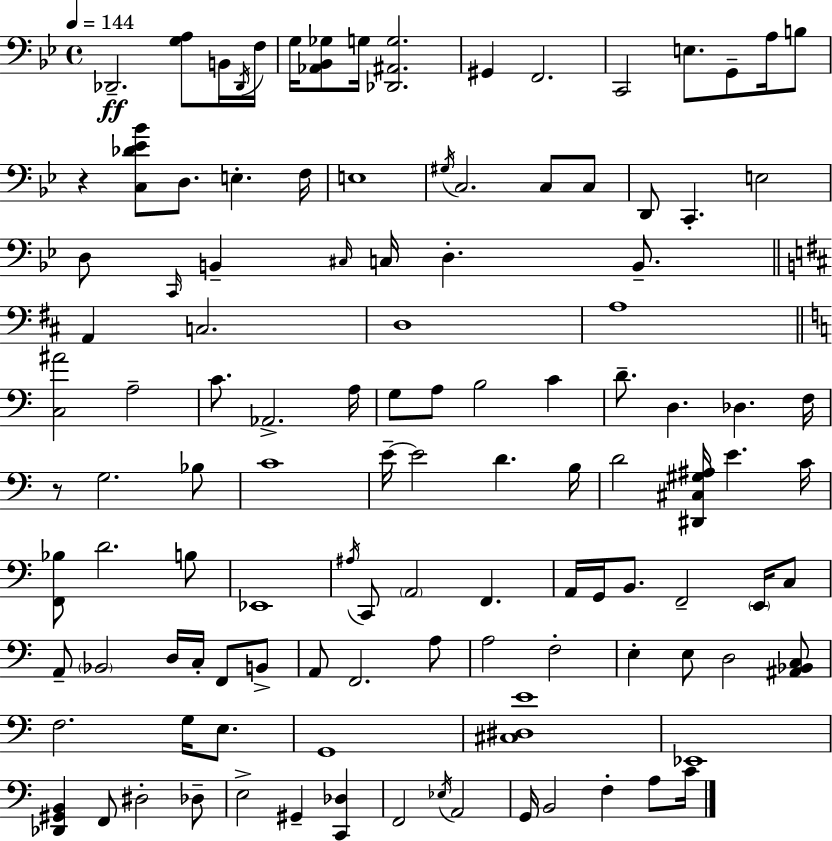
X:1
T:
M:C
L:1/8
Q:1/4=144
K:Gm clef=bass
!ff!!tenuto!_D,,6 [G,A,] =B,,/2 {/_D,,/2} F,/2 | G,/2 [_A,,B,,_G,] =G,/2 [_D,,^A,,=G,]6 | ^G,,2 F,,6 | C,,4 =E,3/2 !tenuto!G,, A,/2 =B, |
z2 [C,_DEB] =D,3/2 .=E,3 F,/2 | =E,8 | {/^G,/2} C,6 C, C, | D,, .C,,3 =E,4 |
D, {C,,/2} !tenuto!=B,,2 {^C,/2} =C,/2 .D,3 !tenuto!=B,,3/2 ||
K:D clef=bass
A,,2 =C,6 | D,8 | A,8 ||
K:Am clef=bass
[C,^A]4 !tenuto!=A,4 | C3/2 !accent!_A,,6 =A,/2 | G, A, B,4 C2 | !tenuto!D3/2 D,3 _D,3 F,/2 |
z G,6 _B, | C8 | !tenuto!E/2- E4 D3 B,/2 | D4 [^D,,^C,^G,^A,]/2 E3 =C/2 |
[F,,_B,] D6 =B, | _E,,8 | {/^A,/2} C,, =A,,4 F,,3 | A,,/2 G,,/2 B,,3/2 !tenuto!F,,4 E,,/2 C, |
!tenuto!A,, _B,,4 D,/2 .C,/2 F,, !accent!=B,, | A,, F,,6 A, | A,4 .F,4 | .E,2 E, D,4 [^A,,_B,,C,] |
F,6 G,/2 E,3/2 | G,,8 | [^C,^D,E]8 | _E,,8 |
[_D,,^G,,B,,]2 F,, .^D,4 !tenuto!_D, | !accent!E,4 !tenuto!^G,,2 [C,,_D,]2 | F,,4 {/_E,/2} A,,4 | G,,/2 B,,4 .F,2 A, C/2 |]